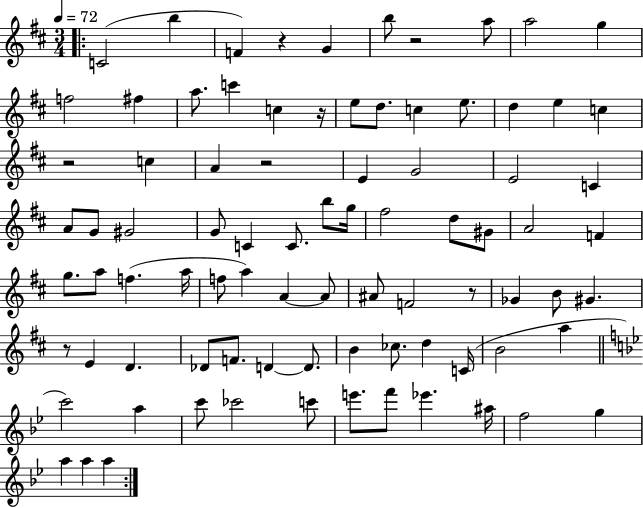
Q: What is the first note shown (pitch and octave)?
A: C4